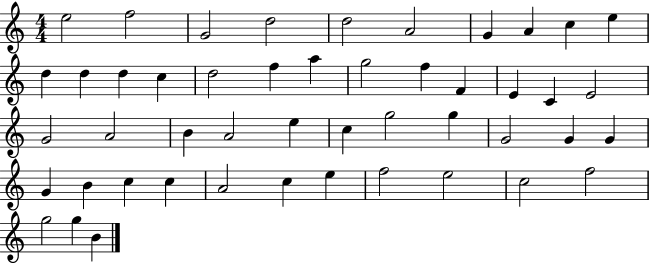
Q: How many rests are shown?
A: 0